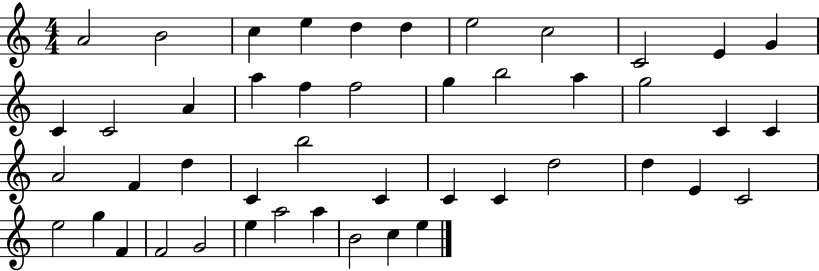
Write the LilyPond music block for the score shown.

{
  \clef treble
  \numericTimeSignature
  \time 4/4
  \key c \major
  a'2 b'2 | c''4 e''4 d''4 d''4 | e''2 c''2 | c'2 e'4 g'4 | \break c'4 c'2 a'4 | a''4 f''4 f''2 | g''4 b''2 a''4 | g''2 c'4 c'4 | \break a'2 f'4 d''4 | c'4 b''2 c'4 | c'4 c'4 d''2 | d''4 e'4 c'2 | \break e''2 g''4 f'4 | f'2 g'2 | e''4 a''2 a''4 | b'2 c''4 e''4 | \break \bar "|."
}